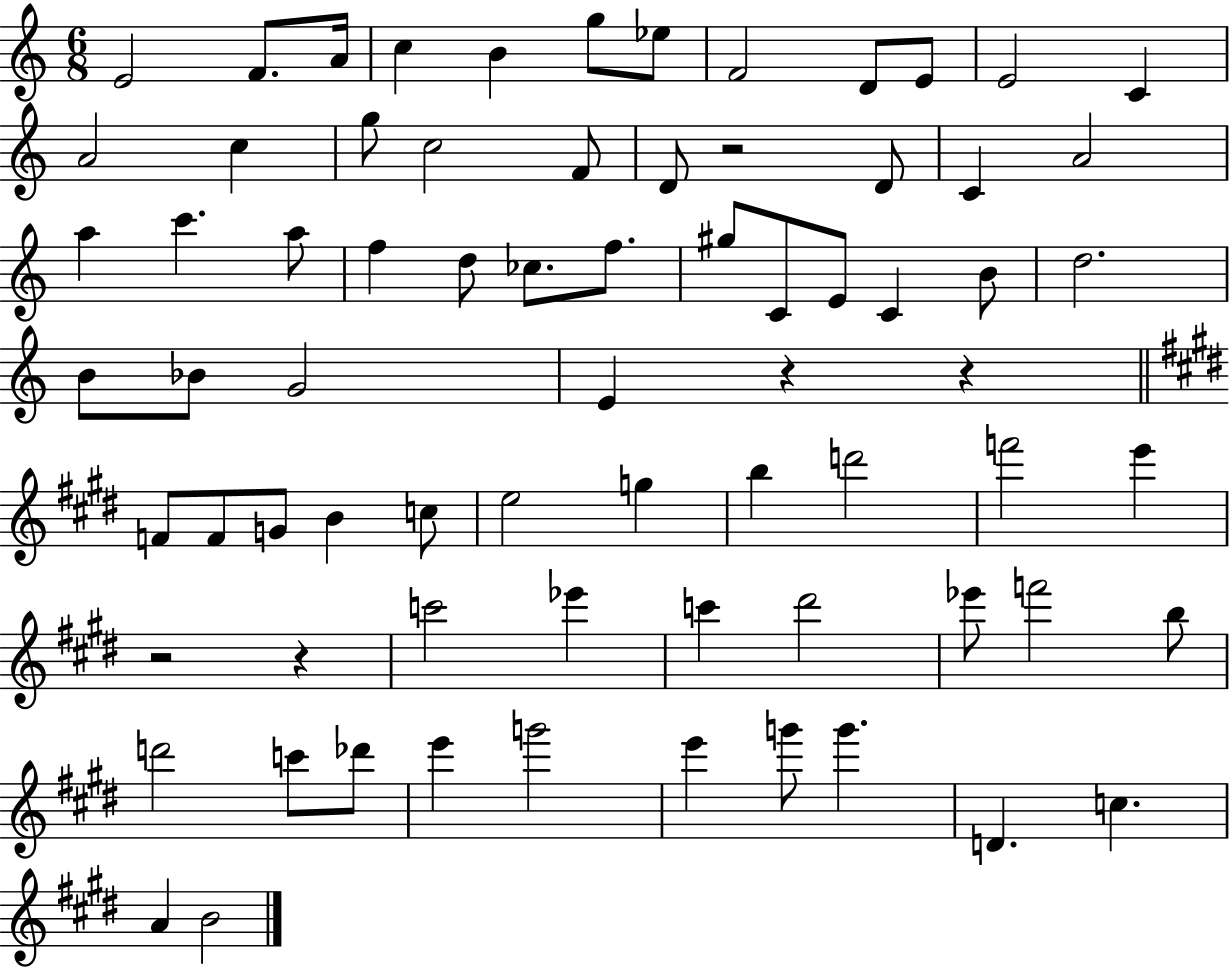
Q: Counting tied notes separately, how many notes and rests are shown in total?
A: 73